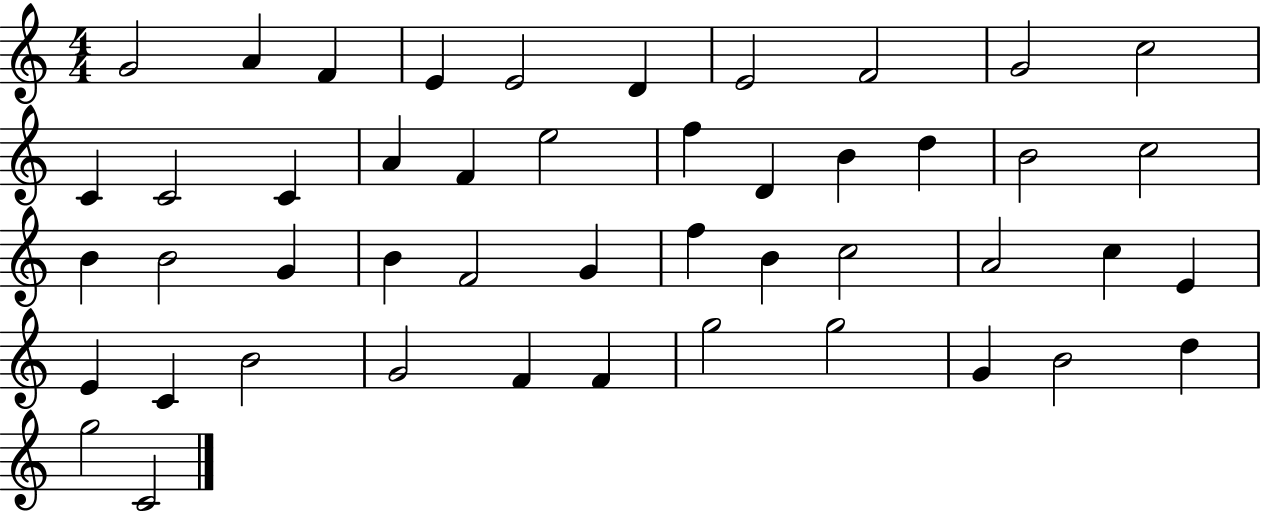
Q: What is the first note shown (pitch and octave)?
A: G4